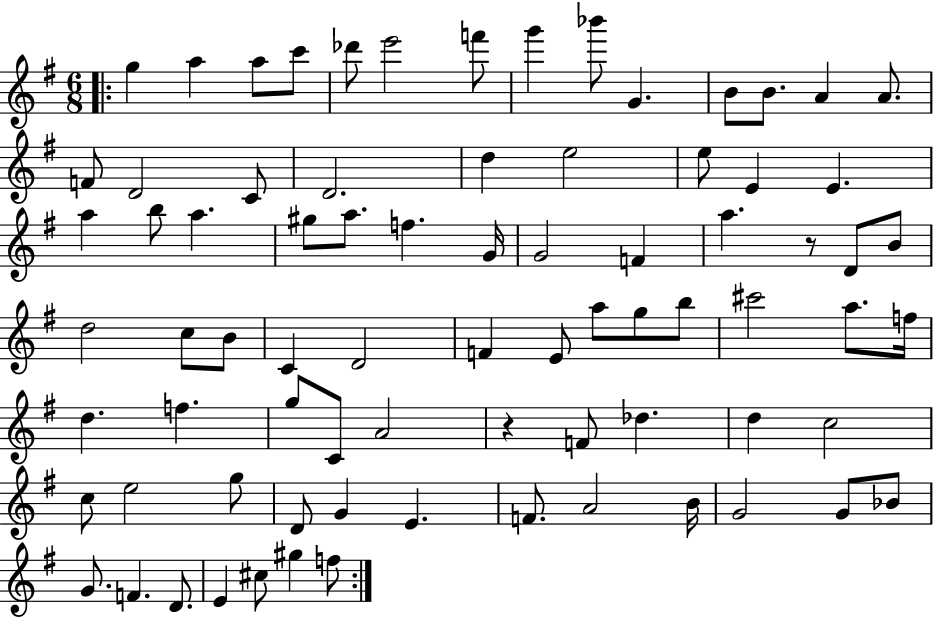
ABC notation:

X:1
T:
M:6/8
L:1/8
K:G
|: g2 a2 a c' | _d' e'4 =f' | g'2 _b' G3 | B B3/2 A2 A3/2 |
=F D4 C | D6 | d2 e4 | e E2 E3 |
a2 b a3 | ^g a3/2 =f3 =G/2 | G4 =F2 | a3 z D B |
d4 c B | C2 D4 | =F2 E a g b | ^c'4 a3/2 =f/2 |
d3 =f3 | g C A4 | z2 =F _d3 | d2 c4 |
c e4 g | D G2 E3 | =F3/2 A4 B/2 | G4 G _B |
G3/2 =F3 D3/2 | E2 ^c ^g2 =f :|